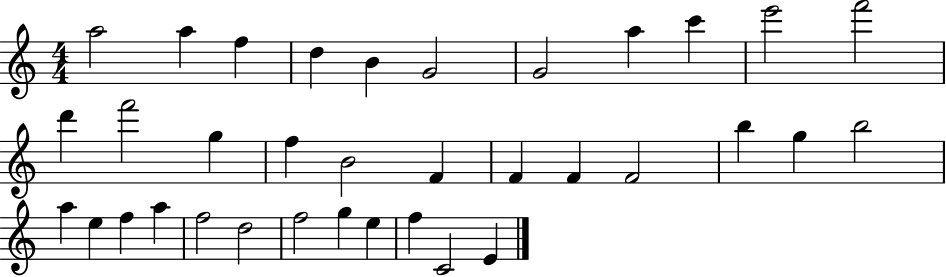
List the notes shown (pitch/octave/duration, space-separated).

A5/h A5/q F5/q D5/q B4/q G4/h G4/h A5/q C6/q E6/h F6/h D6/q F6/h G5/q F5/q B4/h F4/q F4/q F4/q F4/h B5/q G5/q B5/h A5/q E5/q F5/q A5/q F5/h D5/h F5/h G5/q E5/q F5/q C4/h E4/q